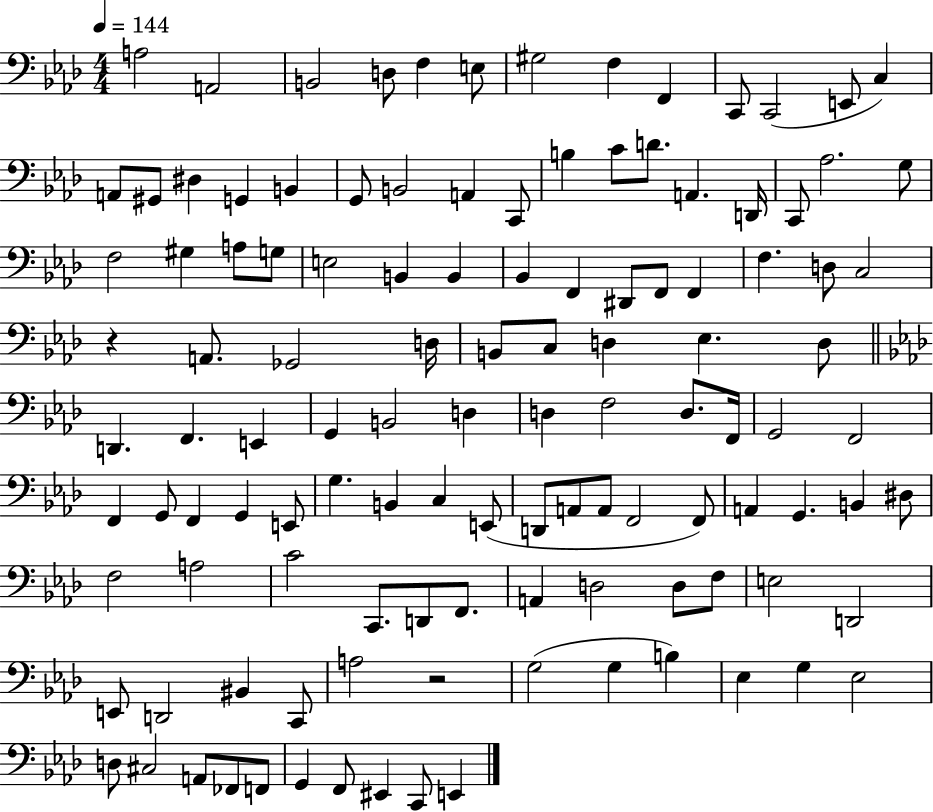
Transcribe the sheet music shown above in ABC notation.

X:1
T:
M:4/4
L:1/8
Q:1/4=144
K:Ab clef=bass
=A,4 =A,,4 | =B,,4 =D, F,2 =E, | ^G,4 F,2 F,,2 | C,, (C,,4 =E,, C,2) |
=A,, ^G,, ^D,2 =G,,2 =B,,2 | G,, =B,,4 =A,,2 C,, | =B,2 C =D3/2 =A,,3 =D,,/2 | C,, A,6 G, |
F,4 ^G,2 =A, =G, | =E,4 =B,,2 =B,,2 | B,,2 F,,2 ^D,, F,, F,,2 | F,3 =D, C,4 |
z2 =A,,3/2 _G,,4 =D,/2 | =B,, C, =D,2 E,3 =D, ||
K:Ab clef=bass
=D,,3 F,,3 =E,,2 | G,,2 =B,,4 =D,2 | =D,2 F,4 =D,3/2 F,,/2 | G,,4 F,,4 |
F,,2 G,, F,,2 G,,2 =E,, | G,3 =B,,2 C,2 (=E,, | =D,, =A,, =A,, F,,4 F,,) | =A,,2 G,,3 =B,,2 ^D, |
F,4 =A,4 | C4 C,,3/2 =D,, F,,3/2 | =A,,2 =D,4 =D, F, | =E,4 =D,,4 |
=E,, =D,,4 ^B,,2 C,, | =A,4 z4 | (G,4 G,2 =B,2) | E,2 G,2 E,4 |
=D, ^C,4 =A,, _F,, =F,, | G,,2 F,, ^E,,2 C,, =E,,2 |]